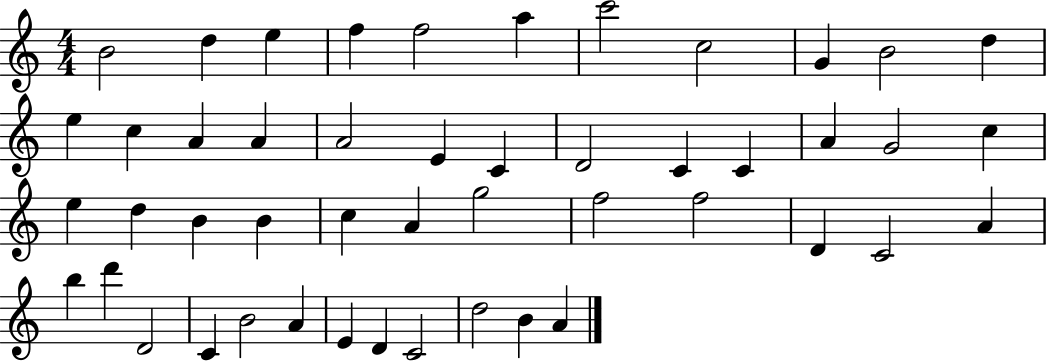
X:1
T:
M:4/4
L:1/8
K:C
B4 d2 e2 | f2 f4 a2 | c'4 c4 | G2 B4 d2 |
e2 c2 A2 A2 | A4 E2 C2 | D4 C2 C2 | A2 G4 c2 |
e2 d2 B2 B2 | c2 A2 g4 | f4 f4 | D2 C4 A2 |
b2 d'2 D4 | C2 B4 A2 | E2 D2 C4 | d4 B2 A2 |]